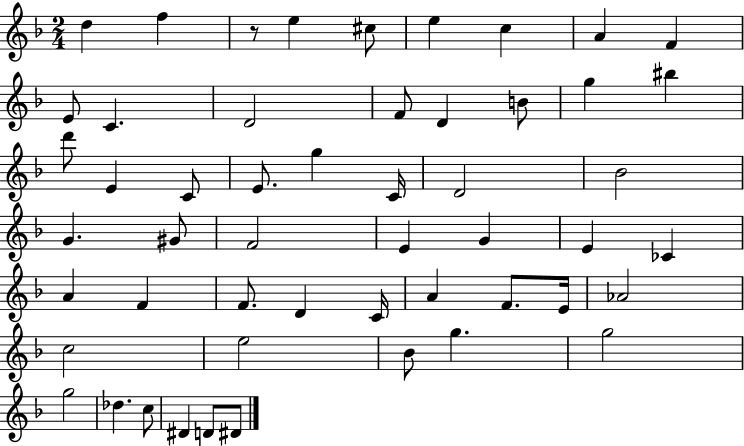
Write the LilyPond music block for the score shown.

{
  \clef treble
  \numericTimeSignature
  \time 2/4
  \key f \major
  d''4 f''4 | r8 e''4 cis''8 | e''4 c''4 | a'4 f'4 | \break e'8 c'4. | d'2 | f'8 d'4 b'8 | g''4 bis''4 | \break d'''8 e'4 c'8 | e'8. g''4 c'16 | d'2 | bes'2 | \break g'4. gis'8 | f'2 | e'4 g'4 | e'4 ces'4 | \break a'4 f'4 | f'8. d'4 c'16 | a'4 f'8. e'16 | aes'2 | \break c''2 | e''2 | bes'8 g''4. | g''2 | \break g''2 | des''4. c''8 | dis'4 d'8 dis'8 | \bar "|."
}